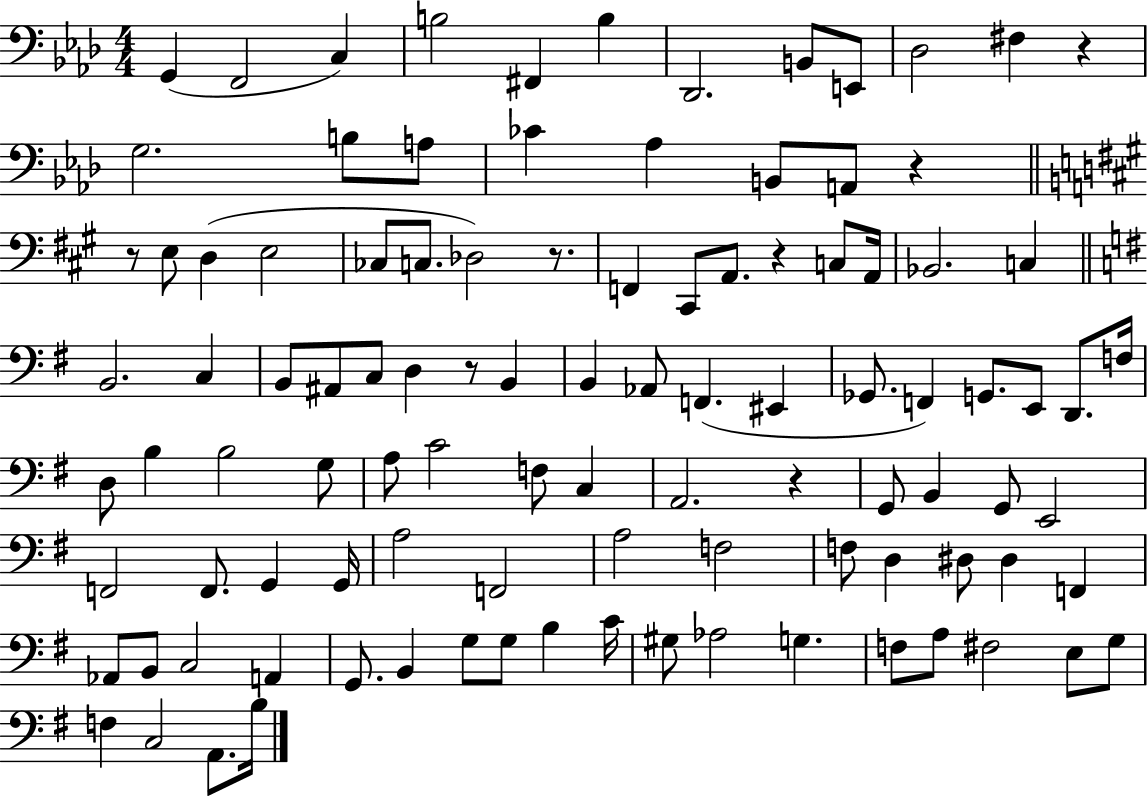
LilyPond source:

{
  \clef bass
  \numericTimeSignature
  \time 4/4
  \key aes \major
  g,4( f,2 c4) | b2 fis,4 b4 | des,2. b,8 e,8 | des2 fis4 r4 | \break g2. b8 a8 | ces'4 aes4 b,8 a,8 r4 | \bar "||" \break \key a \major r8 e8 d4( e2 | ces8 c8. des2) r8. | f,4 cis,8 a,8. r4 c8 a,16 | bes,2. c4 | \break \bar "||" \break \key g \major b,2. c4 | b,8 ais,8 c8 d4 r8 b,4 | b,4 aes,8 f,4.( eis,4 | ges,8. f,4) g,8. e,8 d,8. f16 | \break d8 b4 b2 g8 | a8 c'2 f8 c4 | a,2. r4 | g,8 b,4 g,8 e,2 | \break f,2 f,8. g,4 g,16 | a2 f,2 | a2 f2 | f8 d4 dis8 dis4 f,4 | \break aes,8 b,8 c2 a,4 | g,8. b,4 g8 g8 b4 c'16 | gis8 aes2 g4. | f8 a8 fis2 e8 g8 | \break f4 c2 a,8. b16 | \bar "|."
}